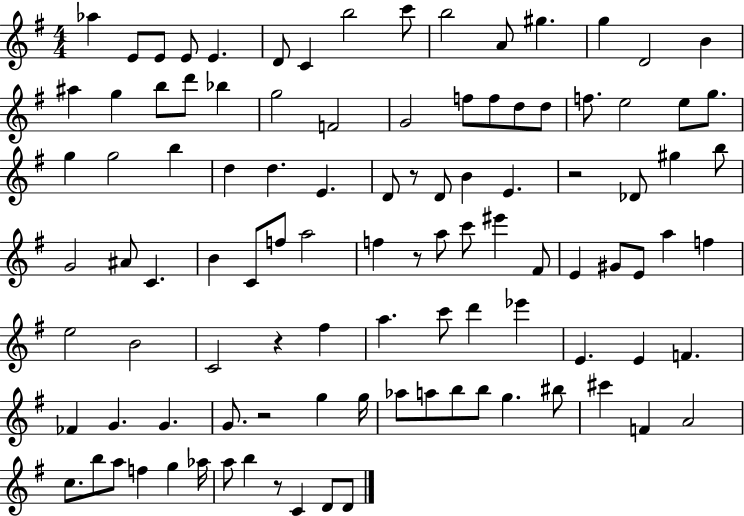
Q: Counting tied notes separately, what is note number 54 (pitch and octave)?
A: C6